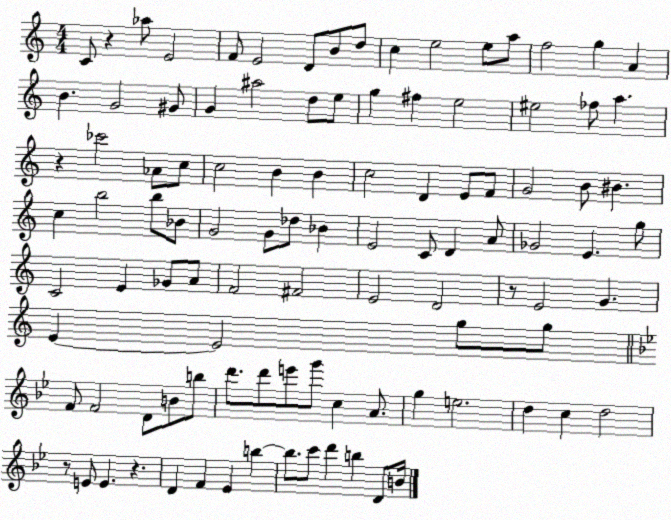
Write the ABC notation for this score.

X:1
T:
M:4/4
L:1/8
K:C
C z2 _a E4 | F E4 D B d | c2 e4 e a | f4 g2 A2 |
B3 G4 ^G | G2 ^a4 d e | g2 ^f2 e4 | ^e4 _f a3 |
z2 _c'4 _A =c | c4 B2 B2 | c4 D2 E F | G4 B ^B3 |
c2 b4 b _B | G4 G _d _B2 | E4 C D2 A | _G4 E3 =g |
C4 E2 _G A | F4 ^F4 | E4 D4 | z E4 G3 |
E2- E4 g g ||
K:Bb
F F4 D =B =b | d'3/2 d' =e' g' c2 A3/2 | g2 =e6 | d2 c2 d4 |
z =E =E3 z3 | D2 F2 E2 =b2- | =b3/2 c' d'2 =b2 D =B/2 |]